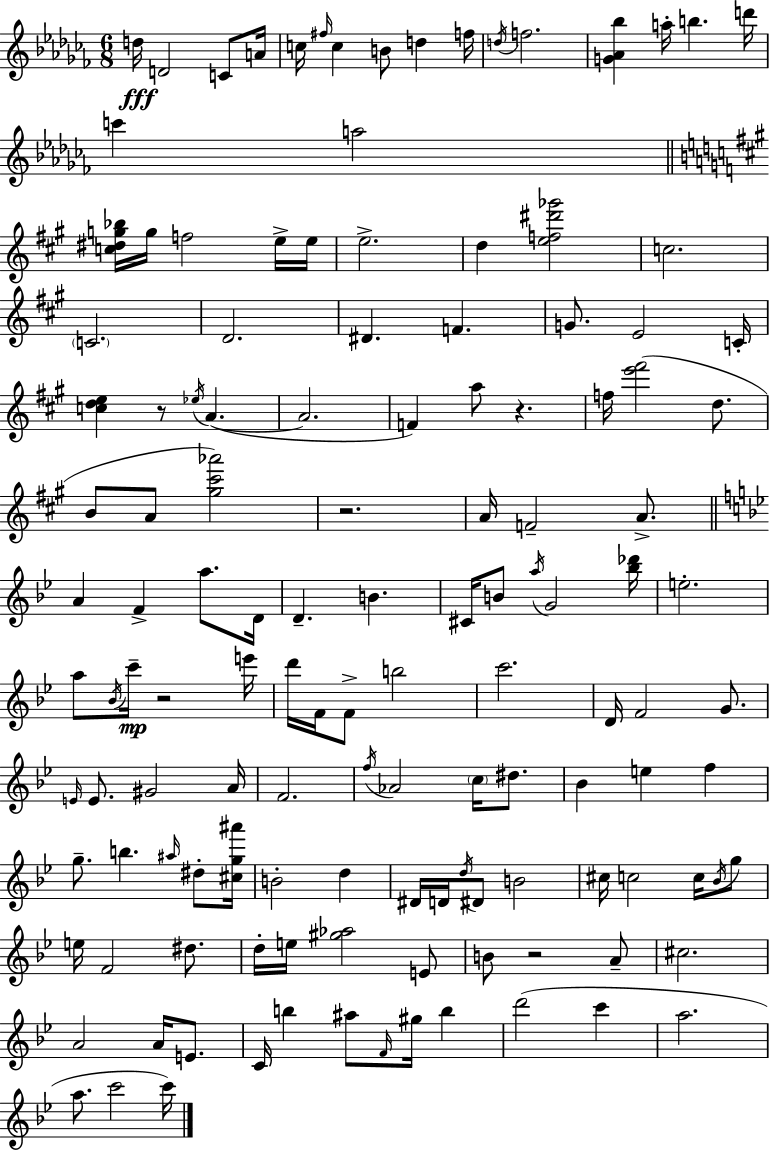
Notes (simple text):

D5/s D4/h C4/e A4/s C5/s {F#5/s} C5/q B4/e D5/q F5/s {D5/s} F5/h. [G4,Ab4,Bb5]/q A5/s B5/q. D6/s C6/q A5/h [C5,D#5,G5,Bb5]/s G5/s F5/h E5/s E5/s E5/h. D5/q [E5,F5,D#6,Gb6]/h C5/h. C4/h. D4/h. D#4/q. F4/q. G4/e. E4/h C4/s [C5,D5,E5]/q R/e {Eb5/s} A4/q. A4/h. F4/q A5/e R/q. F5/s [E6,F#6]/h D5/e. B4/e A4/e [G#5,C#6,Ab6]/h R/h. A4/s F4/h A4/e. A4/q F4/q A5/e. D4/s D4/q. B4/q. C#4/s B4/e {A5/s} G4/h [Bb5,Db6]/s E5/h. A5/e {Bb4/s} C6/s R/h E6/s D6/s F4/s F4/e B5/h C6/h. D4/s F4/h G4/e. {E4/s} E4/e. G#4/h A4/s F4/h. {F5/s} Ab4/h C5/s D#5/e. Bb4/q E5/q F5/q G5/e. B5/q. {A#5/s} D#5/e [C#5,G5,A#6]/s B4/h D5/q D#4/s D4/s {D5/s} D#4/e B4/h C#5/s C5/h C5/s {Bb4/s} G5/e E5/s F4/h D#5/e. D5/s E5/s [G#5,Ab5]/h E4/e B4/e R/h A4/e C#5/h. A4/h A4/s E4/e. C4/s B5/q A#5/e {F4/s} G#5/s B5/q D6/h C6/q A5/h. A5/e. C6/h C6/s